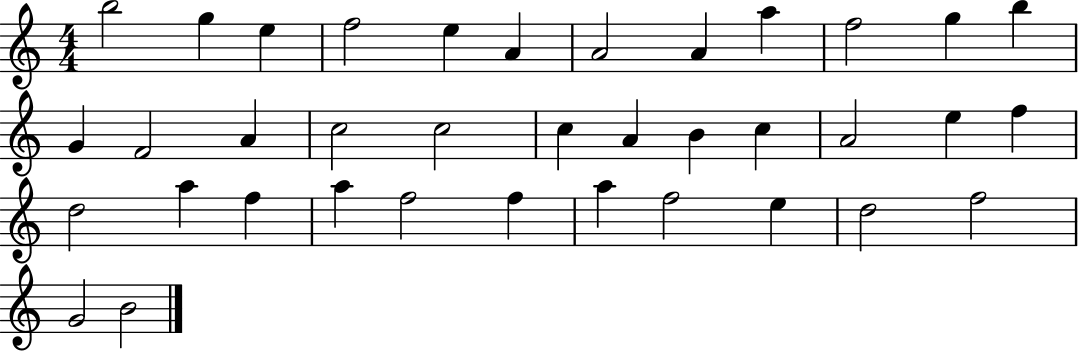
{
  \clef treble
  \numericTimeSignature
  \time 4/4
  \key c \major
  b''2 g''4 e''4 | f''2 e''4 a'4 | a'2 a'4 a''4 | f''2 g''4 b''4 | \break g'4 f'2 a'4 | c''2 c''2 | c''4 a'4 b'4 c''4 | a'2 e''4 f''4 | \break d''2 a''4 f''4 | a''4 f''2 f''4 | a''4 f''2 e''4 | d''2 f''2 | \break g'2 b'2 | \bar "|."
}